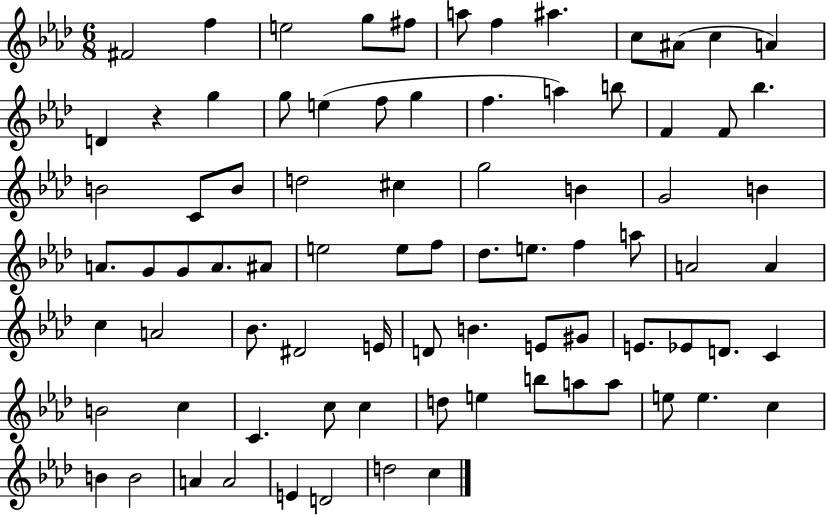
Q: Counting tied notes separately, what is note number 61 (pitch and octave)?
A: B4